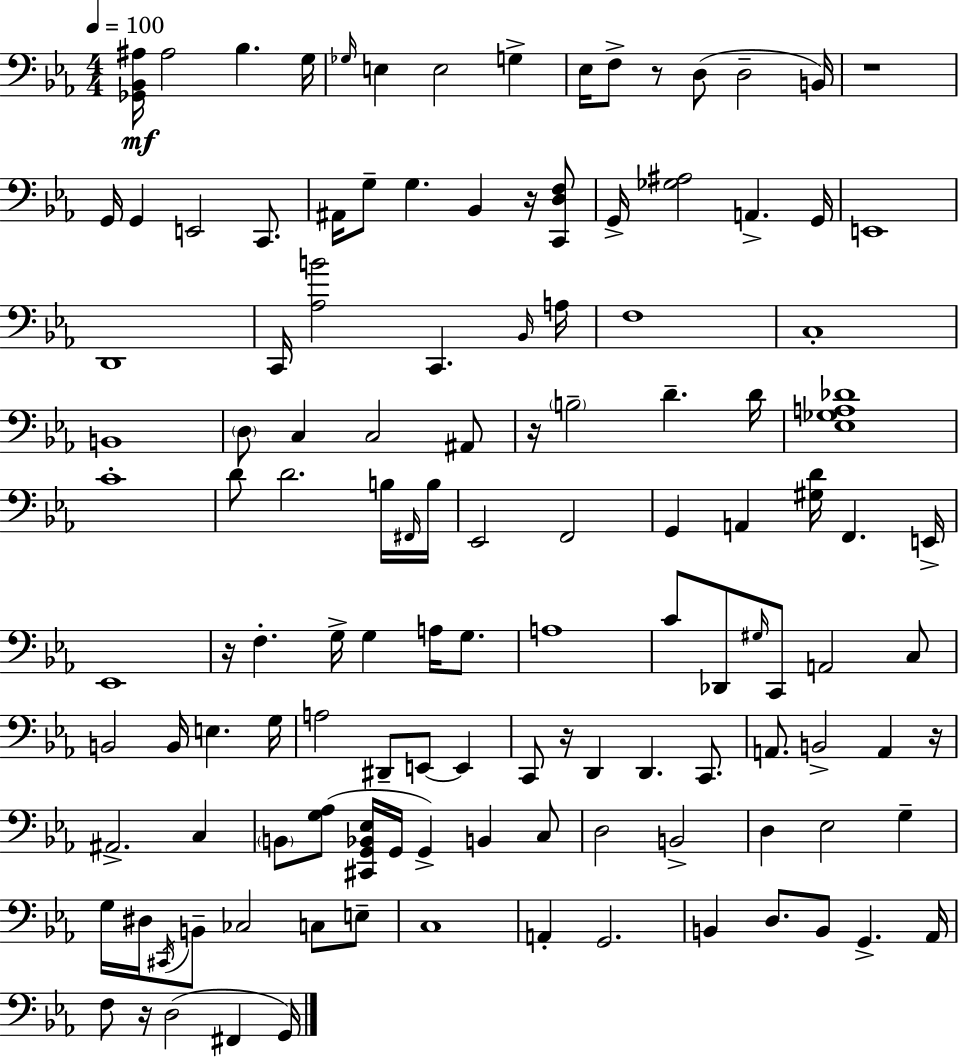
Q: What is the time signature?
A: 4/4